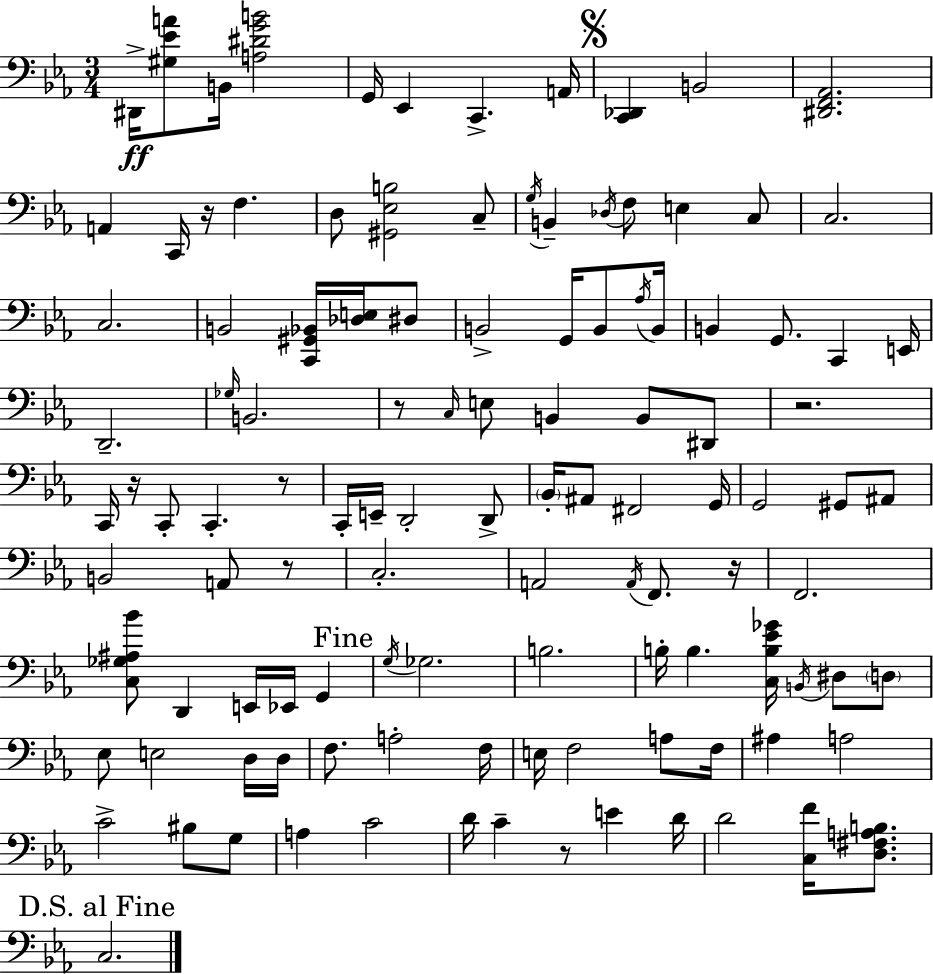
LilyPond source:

{
  \clef bass
  \numericTimeSignature
  \time 3/4
  \key c \minor
  dis,16->\ff <gis ees' a'>8 b,16 <a dis' g' b'>2 | g,16 ees,4 c,4.-> a,16 | \mark \markup { \musicglyph "scripts.segno" } <c, des,>4 b,2 | <dis, f, aes,>2. | \break a,4 c,16 r16 f4. | d8 <gis, ees b>2 c8-- | \acciaccatura { g16 } b,4-- \acciaccatura { des16 } f8 e4 c8 | c2. | \break c2. | b,2 <c, gis, bes,>16 <des e>16 dis8 | b,2-> g,16 b,8 \acciaccatura { aes16 } b,16 | b,4 g,8. c,4 e,16 | \break d,2.-- | \grace { ges16 } b,2. | r8 \grace { c16 } e8 b,4 b,8 dis,8 | r2. | \break c,16 r16 c,8-. c,4.-. r8 | c,16-. e,16-- d,2-. d,8-> | \parenthesize bes,16-. ais,8 fis,2 g,16 | g,2 gis,8 ais,8 | \break b,2 a,8 r8 | c2.-. | a,2 \acciaccatura { a,16 } f,8. r16 | f,2. | \break <c ges ais bes'>8 d,4 e,16 ees,16 g,4 | \once \override Score.RehearsalMark.break-visibility = #begin-of-line-invisible \once \override Score.RehearsalMark.self-alignment-X = #RIGHT \mark "Fine" \acciaccatura { g16 } ges2. | b2. | b16-. b4. <c b ees' ges'>16 \acciaccatura { b,16 } dis8 \parenthesize d8 | \break ees8 e2 d16 d16 | f8. a2-. f16 | e16 f2 a8 f16 | ais4 a2 | \break c'2-> bis8 g8 | a4 c'2 | d'16 c'4-- r8 e'4 d'16 | d'2 <c f'>16 <d fis a b>8. | \break c2. | \once \override Score.RehearsalMark.break-visibility = #begin-of-line-invisible \once \override Score.RehearsalMark.self-alignment-X = #RIGHT \mark "D.S. al Fine" \bar "|."
}